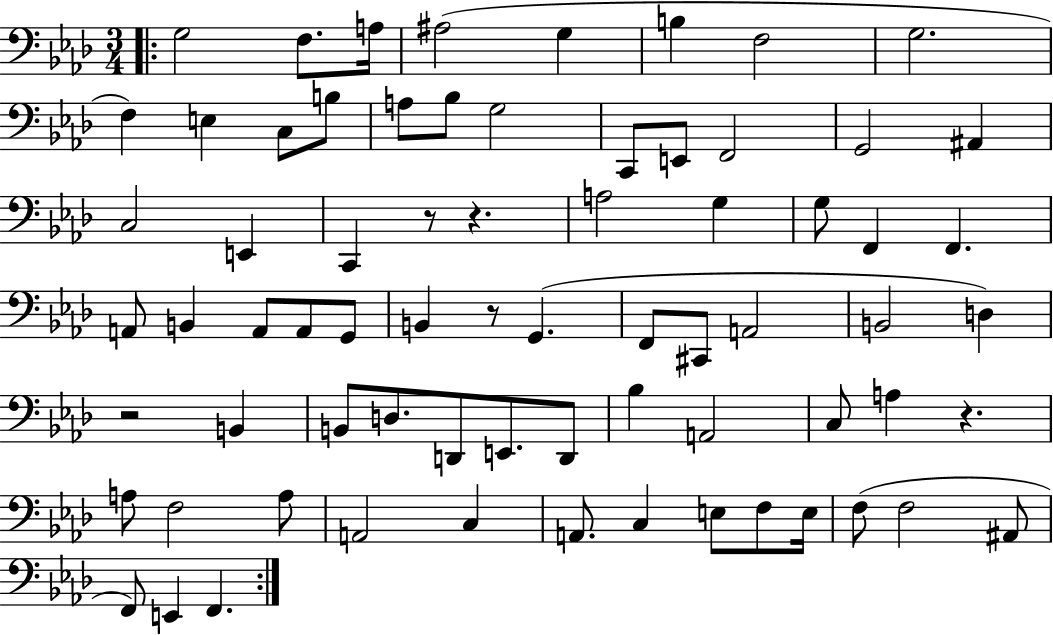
G3/h F3/e. A3/s A#3/h G3/q B3/q F3/h G3/h. F3/q E3/q C3/e B3/e A3/e Bb3/e G3/h C2/e E2/e F2/h G2/h A#2/q C3/h E2/q C2/q R/e R/q. A3/h G3/q G3/e F2/q F2/q. A2/e B2/q A2/e A2/e G2/e B2/q R/e G2/q. F2/e C#2/e A2/h B2/h D3/q R/h B2/q B2/e D3/e. D2/e E2/e. D2/e Bb3/q A2/h C3/e A3/q R/q. A3/e F3/h A3/e A2/h C3/q A2/e. C3/q E3/e F3/e E3/s F3/e F3/h A#2/e F2/e E2/q F2/q.